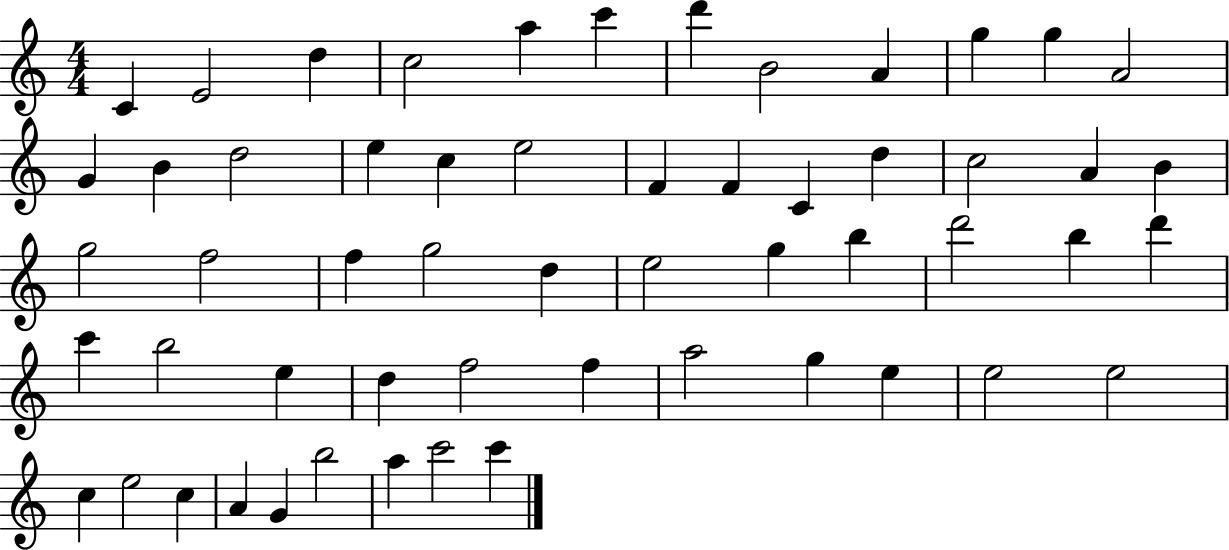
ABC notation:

X:1
T:
M:4/4
L:1/8
K:C
C2 E4 d2 | c4 a2 c'2 | d'2 B4 A2 | g2 g2 A4 |
G2 B2 d4 | e2 c2 e4 | F2 F2 C2 d2 | c4 A2 B2 |
g4 f4 | f2 g4 d2 | e4 g2 b2 | d'4 b2 d'2 |
c'2 b4 e2 | d2 f4 f2 | a4 g2 e2 | e4 e4 |
c2 e4 c2 | A2 G2 b4 | a2 c'4 c'2 |]